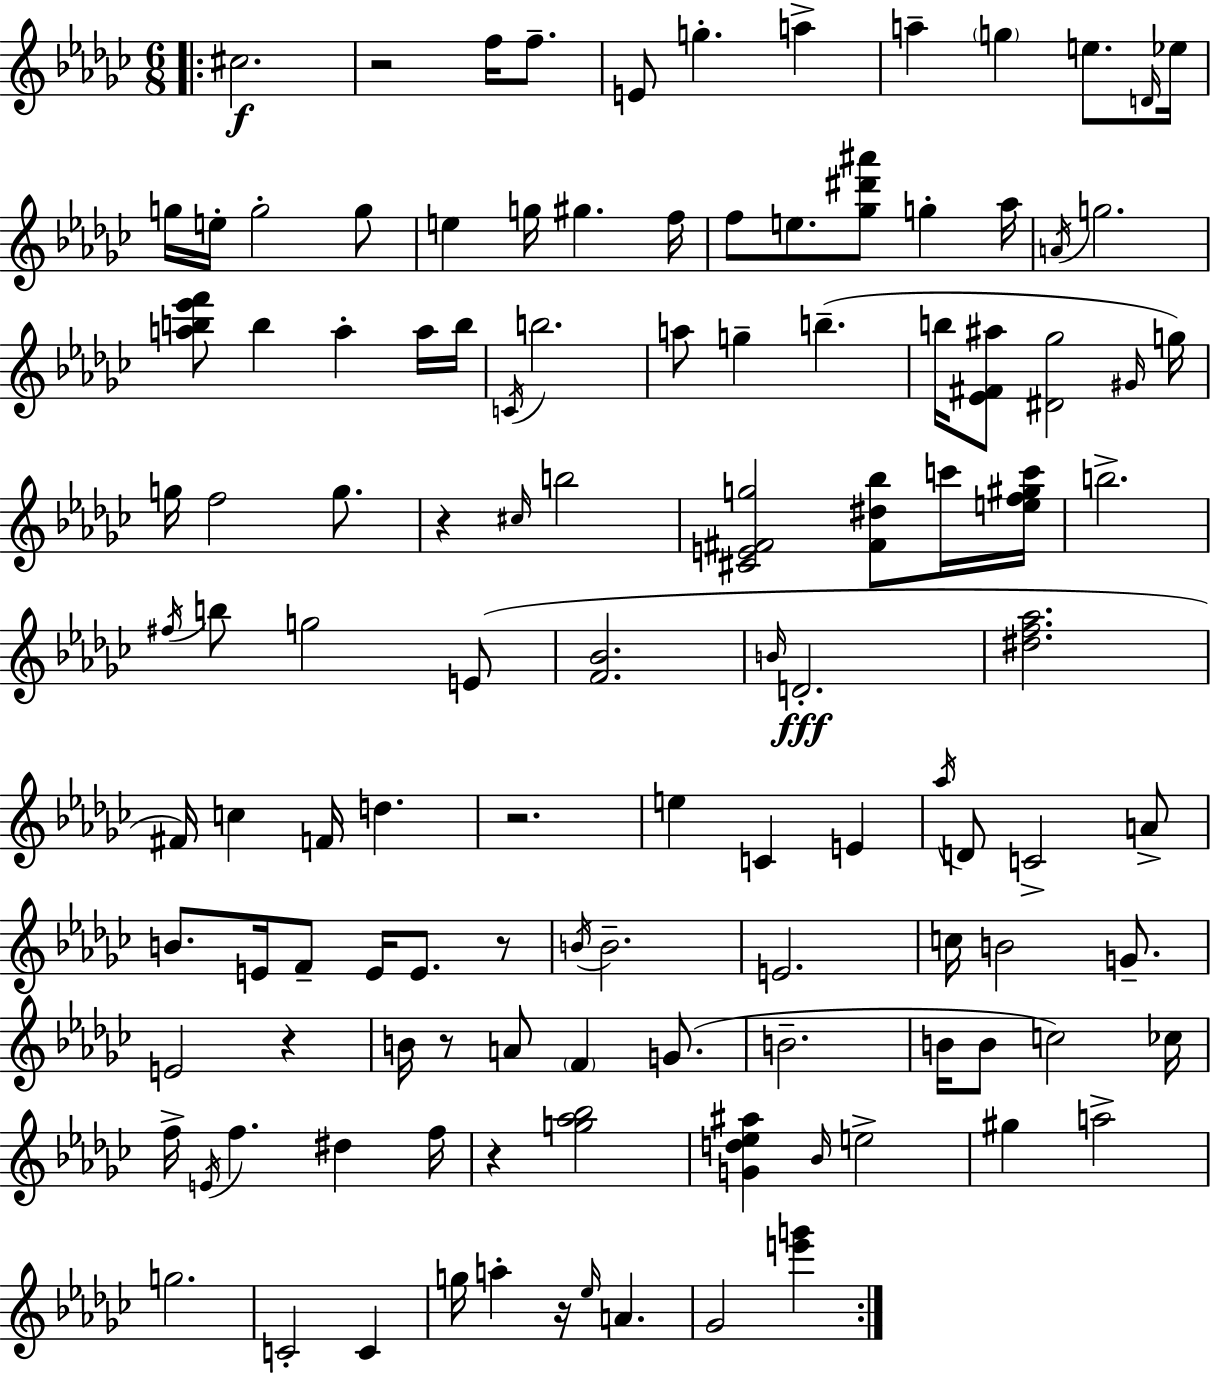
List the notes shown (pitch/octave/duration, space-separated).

C#5/h. R/h F5/s F5/e. E4/e G5/q. A5/q A5/q G5/q E5/e. {D4/s} Eb5/s G5/s E5/s G5/h G5/e E5/q G5/s G#5/q. F5/s F5/e E5/e. [Gb5,D#6,A#6]/e G5/q Ab5/s {A4/s} G5/h. [A5,B5,Eb6,F6]/e B5/q A5/q A5/s B5/s {C4/s} B5/h. A5/e G5/q B5/q. B5/s [Eb4,F#4,A#5]/e [D#4,Gb5]/h {G#4/s} G5/s G5/s F5/h G5/e. R/q {C#5/s} B5/h [C#4,E4,F#4,G5]/h [F#4,D#5,Bb5]/e C6/s [E5,F5,G#5,C6]/s B5/h. {F#5/s} B5/e G5/h E4/e [F4,Bb4]/h. {B4/s} D4/h. [D#5,F5,Ab5]/h. F#4/s C5/q F4/s D5/q. R/h. E5/q C4/q E4/q {Ab5/s} D4/e C4/h A4/e B4/e. E4/s F4/e E4/s E4/e. R/e {B4/s} B4/h. E4/h. C5/s B4/h G4/e. E4/h R/q B4/s R/e A4/e F4/q G4/e. B4/h. B4/s B4/e C5/h Cb5/s F5/s {E4/s} F5/q. D#5/q F5/s R/q [G5,Ab5,Bb5]/h [G4,D5,Eb5,A#5]/q {Bb4/s} E5/h G#5/q A5/h G5/h. C4/h C4/q G5/s A5/q R/s {Eb5/s} A4/q. Gb4/h [E6,G6]/q